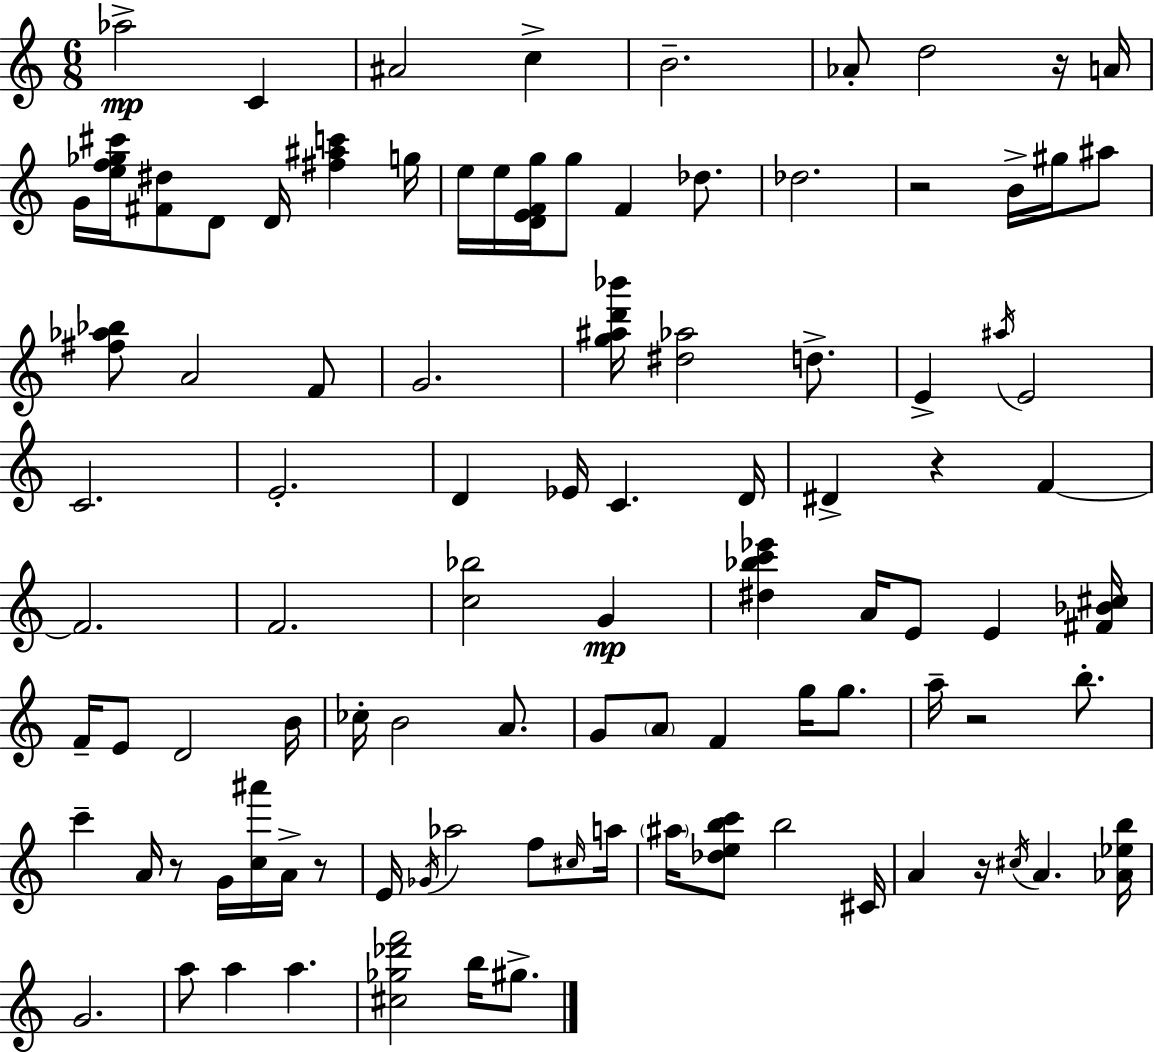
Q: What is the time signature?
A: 6/8